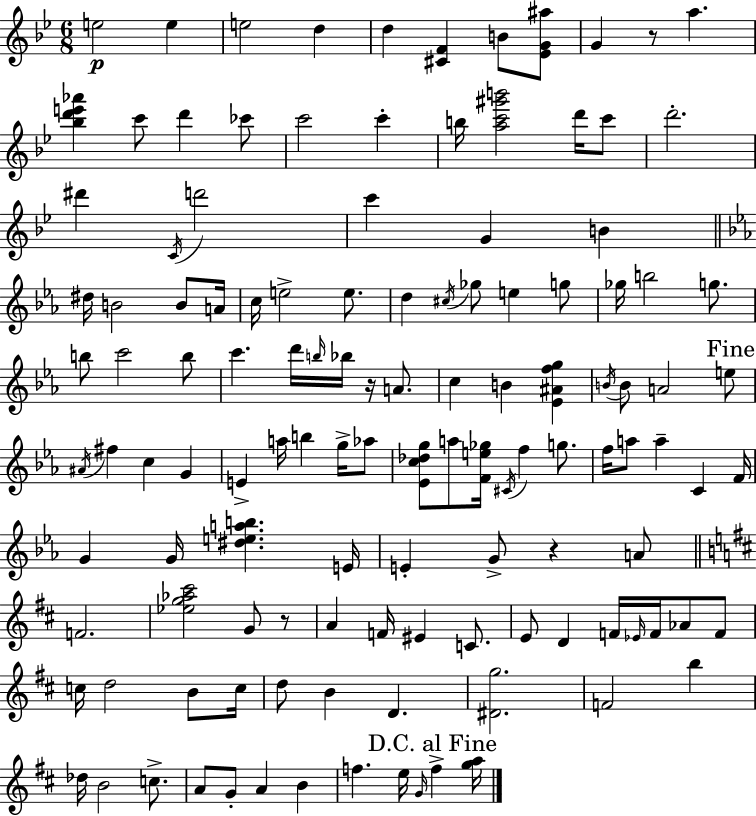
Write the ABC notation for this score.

X:1
T:
M:6/8
L:1/8
K:Bb
!p!=e4 =e2 | =e4 d2 | d2 [^CF]2 =B [EG^a] | G2 z a3 |
[bd'=e'_a']2 c' d'2 _c' | c'4 .c'2 | =b/2 [ac'^g'=b']4 d'/2 c' | .d'6 |
^d'2 {/C/2} =d'4 | c'2 G2 =B2 ||
K:Eb
^d/2 =B4 =B =A/2 | c/2 !accent!=e4 =e3/2 | d2 {/^c/2} _g =e2 =g | _g/2 =b4 =g3/2 |
=b c'4 =b | c'3 d'/2 {=b/2} _b/2 z/2 =A3/2 | c2 =B2 [E^Afg]2 | {/=B/2} =B =A4 =e "^Fine"|
{/^A/2} ^f2 c2 G2 | !accent!=E2 =a/2 =b2 !accent!g/2 _a | [Ec_dg] =a [F=e_g]/2 {/^C/2} f2 =g3/2 | f/2 =a !tenuto!=a2 C2 F/2 |
G2 G/2 [^d=e=a=b]3 =E/2 | .=E2 !accent!G z2 =A ||
K:D
=F6 | [_eg_ac']4 G z | A2 =F/2 ^E2 =C3/2 | E D2 =F/2 {_E/2} =F/2 _A =F |
=c/2 d4 B =c/2 | d B2 D3 | [^Dg]6 | =F4 b2 |
_d/2 B4 !accent!=c3/2 | A .G A2 B2 | =f3 e/2 {G/2} !accent!=f2 [ga]/2 "^D.C. al Fine"|]